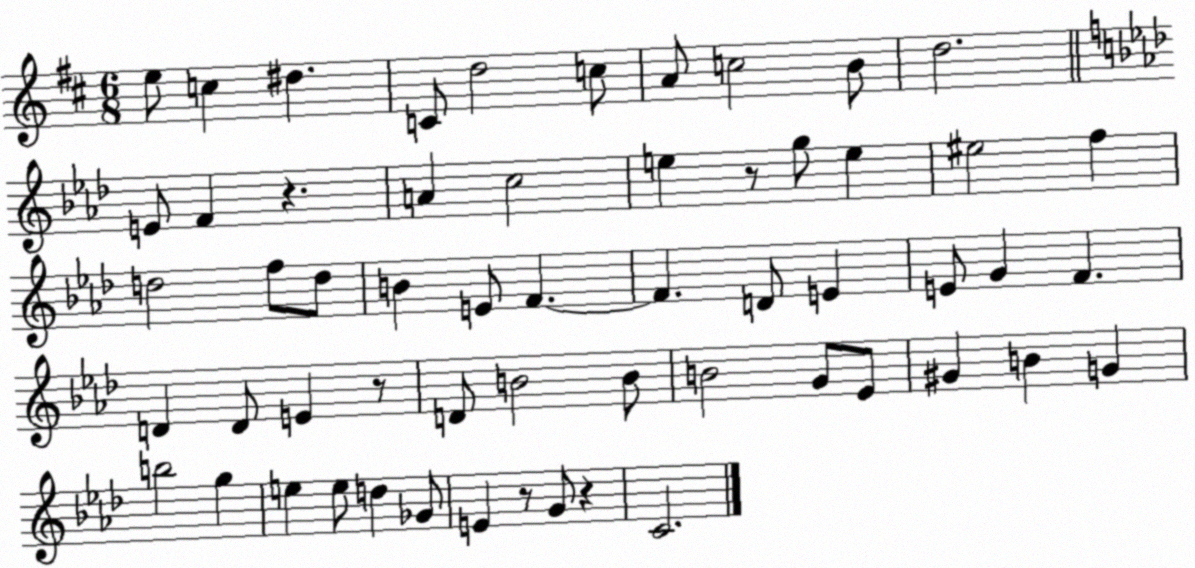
X:1
T:
M:6/8
L:1/8
K:D
e =c2 ^d3 | =C d4 =c | A =c4 B | d6 ||
K:Fm
=E F2 z3 | =A2 c4 | =e2 z g =e2 | ^e4 f2 |
=d4 f =d | =B2 =E F3- | F3 =D =E2 | =E G2 F3 |
=D2 =D =E2 z | =D =B4 =B | =B4 G E | ^G2 =B2 =G2 |
=b4 g2 | =e2 =e =d2 _G | =E2 z G z2 | C6 |]